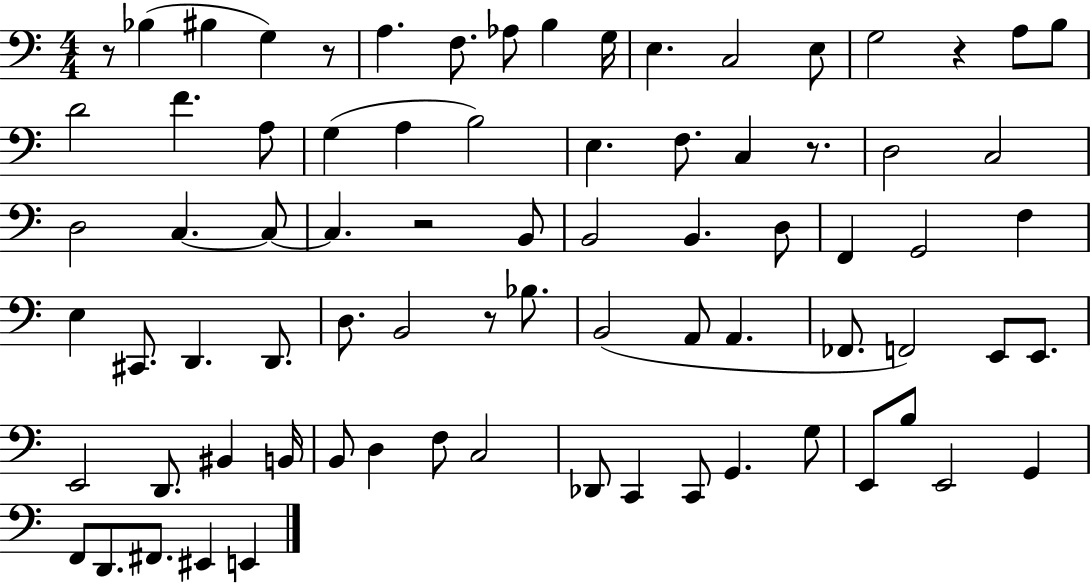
{
  \clef bass
  \numericTimeSignature
  \time 4/4
  \key c \major
  r8 bes4( bis4 g4) r8 | a4. f8. aes8 b4 g16 | e4. c2 e8 | g2 r4 a8 b8 | \break d'2 f'4. a8 | g4( a4 b2) | e4. f8. c4 r8. | d2 c2 | \break d2 c4.~ c8~ | c4. r2 b,8 | b,2 b,4. d8 | f,4 g,2 f4 | \break e4 cis,8. d,4. d,8. | d8. b,2 r8 bes8. | b,2( a,8 a,4. | fes,8. f,2) e,8 e,8. | \break e,2 d,8. bis,4 b,16 | b,8 d4 f8 c2 | des,8 c,4 c,8 g,4. g8 | e,8 b8 e,2 g,4 | \break f,8 d,8. fis,8. eis,4 e,4 | \bar "|."
}